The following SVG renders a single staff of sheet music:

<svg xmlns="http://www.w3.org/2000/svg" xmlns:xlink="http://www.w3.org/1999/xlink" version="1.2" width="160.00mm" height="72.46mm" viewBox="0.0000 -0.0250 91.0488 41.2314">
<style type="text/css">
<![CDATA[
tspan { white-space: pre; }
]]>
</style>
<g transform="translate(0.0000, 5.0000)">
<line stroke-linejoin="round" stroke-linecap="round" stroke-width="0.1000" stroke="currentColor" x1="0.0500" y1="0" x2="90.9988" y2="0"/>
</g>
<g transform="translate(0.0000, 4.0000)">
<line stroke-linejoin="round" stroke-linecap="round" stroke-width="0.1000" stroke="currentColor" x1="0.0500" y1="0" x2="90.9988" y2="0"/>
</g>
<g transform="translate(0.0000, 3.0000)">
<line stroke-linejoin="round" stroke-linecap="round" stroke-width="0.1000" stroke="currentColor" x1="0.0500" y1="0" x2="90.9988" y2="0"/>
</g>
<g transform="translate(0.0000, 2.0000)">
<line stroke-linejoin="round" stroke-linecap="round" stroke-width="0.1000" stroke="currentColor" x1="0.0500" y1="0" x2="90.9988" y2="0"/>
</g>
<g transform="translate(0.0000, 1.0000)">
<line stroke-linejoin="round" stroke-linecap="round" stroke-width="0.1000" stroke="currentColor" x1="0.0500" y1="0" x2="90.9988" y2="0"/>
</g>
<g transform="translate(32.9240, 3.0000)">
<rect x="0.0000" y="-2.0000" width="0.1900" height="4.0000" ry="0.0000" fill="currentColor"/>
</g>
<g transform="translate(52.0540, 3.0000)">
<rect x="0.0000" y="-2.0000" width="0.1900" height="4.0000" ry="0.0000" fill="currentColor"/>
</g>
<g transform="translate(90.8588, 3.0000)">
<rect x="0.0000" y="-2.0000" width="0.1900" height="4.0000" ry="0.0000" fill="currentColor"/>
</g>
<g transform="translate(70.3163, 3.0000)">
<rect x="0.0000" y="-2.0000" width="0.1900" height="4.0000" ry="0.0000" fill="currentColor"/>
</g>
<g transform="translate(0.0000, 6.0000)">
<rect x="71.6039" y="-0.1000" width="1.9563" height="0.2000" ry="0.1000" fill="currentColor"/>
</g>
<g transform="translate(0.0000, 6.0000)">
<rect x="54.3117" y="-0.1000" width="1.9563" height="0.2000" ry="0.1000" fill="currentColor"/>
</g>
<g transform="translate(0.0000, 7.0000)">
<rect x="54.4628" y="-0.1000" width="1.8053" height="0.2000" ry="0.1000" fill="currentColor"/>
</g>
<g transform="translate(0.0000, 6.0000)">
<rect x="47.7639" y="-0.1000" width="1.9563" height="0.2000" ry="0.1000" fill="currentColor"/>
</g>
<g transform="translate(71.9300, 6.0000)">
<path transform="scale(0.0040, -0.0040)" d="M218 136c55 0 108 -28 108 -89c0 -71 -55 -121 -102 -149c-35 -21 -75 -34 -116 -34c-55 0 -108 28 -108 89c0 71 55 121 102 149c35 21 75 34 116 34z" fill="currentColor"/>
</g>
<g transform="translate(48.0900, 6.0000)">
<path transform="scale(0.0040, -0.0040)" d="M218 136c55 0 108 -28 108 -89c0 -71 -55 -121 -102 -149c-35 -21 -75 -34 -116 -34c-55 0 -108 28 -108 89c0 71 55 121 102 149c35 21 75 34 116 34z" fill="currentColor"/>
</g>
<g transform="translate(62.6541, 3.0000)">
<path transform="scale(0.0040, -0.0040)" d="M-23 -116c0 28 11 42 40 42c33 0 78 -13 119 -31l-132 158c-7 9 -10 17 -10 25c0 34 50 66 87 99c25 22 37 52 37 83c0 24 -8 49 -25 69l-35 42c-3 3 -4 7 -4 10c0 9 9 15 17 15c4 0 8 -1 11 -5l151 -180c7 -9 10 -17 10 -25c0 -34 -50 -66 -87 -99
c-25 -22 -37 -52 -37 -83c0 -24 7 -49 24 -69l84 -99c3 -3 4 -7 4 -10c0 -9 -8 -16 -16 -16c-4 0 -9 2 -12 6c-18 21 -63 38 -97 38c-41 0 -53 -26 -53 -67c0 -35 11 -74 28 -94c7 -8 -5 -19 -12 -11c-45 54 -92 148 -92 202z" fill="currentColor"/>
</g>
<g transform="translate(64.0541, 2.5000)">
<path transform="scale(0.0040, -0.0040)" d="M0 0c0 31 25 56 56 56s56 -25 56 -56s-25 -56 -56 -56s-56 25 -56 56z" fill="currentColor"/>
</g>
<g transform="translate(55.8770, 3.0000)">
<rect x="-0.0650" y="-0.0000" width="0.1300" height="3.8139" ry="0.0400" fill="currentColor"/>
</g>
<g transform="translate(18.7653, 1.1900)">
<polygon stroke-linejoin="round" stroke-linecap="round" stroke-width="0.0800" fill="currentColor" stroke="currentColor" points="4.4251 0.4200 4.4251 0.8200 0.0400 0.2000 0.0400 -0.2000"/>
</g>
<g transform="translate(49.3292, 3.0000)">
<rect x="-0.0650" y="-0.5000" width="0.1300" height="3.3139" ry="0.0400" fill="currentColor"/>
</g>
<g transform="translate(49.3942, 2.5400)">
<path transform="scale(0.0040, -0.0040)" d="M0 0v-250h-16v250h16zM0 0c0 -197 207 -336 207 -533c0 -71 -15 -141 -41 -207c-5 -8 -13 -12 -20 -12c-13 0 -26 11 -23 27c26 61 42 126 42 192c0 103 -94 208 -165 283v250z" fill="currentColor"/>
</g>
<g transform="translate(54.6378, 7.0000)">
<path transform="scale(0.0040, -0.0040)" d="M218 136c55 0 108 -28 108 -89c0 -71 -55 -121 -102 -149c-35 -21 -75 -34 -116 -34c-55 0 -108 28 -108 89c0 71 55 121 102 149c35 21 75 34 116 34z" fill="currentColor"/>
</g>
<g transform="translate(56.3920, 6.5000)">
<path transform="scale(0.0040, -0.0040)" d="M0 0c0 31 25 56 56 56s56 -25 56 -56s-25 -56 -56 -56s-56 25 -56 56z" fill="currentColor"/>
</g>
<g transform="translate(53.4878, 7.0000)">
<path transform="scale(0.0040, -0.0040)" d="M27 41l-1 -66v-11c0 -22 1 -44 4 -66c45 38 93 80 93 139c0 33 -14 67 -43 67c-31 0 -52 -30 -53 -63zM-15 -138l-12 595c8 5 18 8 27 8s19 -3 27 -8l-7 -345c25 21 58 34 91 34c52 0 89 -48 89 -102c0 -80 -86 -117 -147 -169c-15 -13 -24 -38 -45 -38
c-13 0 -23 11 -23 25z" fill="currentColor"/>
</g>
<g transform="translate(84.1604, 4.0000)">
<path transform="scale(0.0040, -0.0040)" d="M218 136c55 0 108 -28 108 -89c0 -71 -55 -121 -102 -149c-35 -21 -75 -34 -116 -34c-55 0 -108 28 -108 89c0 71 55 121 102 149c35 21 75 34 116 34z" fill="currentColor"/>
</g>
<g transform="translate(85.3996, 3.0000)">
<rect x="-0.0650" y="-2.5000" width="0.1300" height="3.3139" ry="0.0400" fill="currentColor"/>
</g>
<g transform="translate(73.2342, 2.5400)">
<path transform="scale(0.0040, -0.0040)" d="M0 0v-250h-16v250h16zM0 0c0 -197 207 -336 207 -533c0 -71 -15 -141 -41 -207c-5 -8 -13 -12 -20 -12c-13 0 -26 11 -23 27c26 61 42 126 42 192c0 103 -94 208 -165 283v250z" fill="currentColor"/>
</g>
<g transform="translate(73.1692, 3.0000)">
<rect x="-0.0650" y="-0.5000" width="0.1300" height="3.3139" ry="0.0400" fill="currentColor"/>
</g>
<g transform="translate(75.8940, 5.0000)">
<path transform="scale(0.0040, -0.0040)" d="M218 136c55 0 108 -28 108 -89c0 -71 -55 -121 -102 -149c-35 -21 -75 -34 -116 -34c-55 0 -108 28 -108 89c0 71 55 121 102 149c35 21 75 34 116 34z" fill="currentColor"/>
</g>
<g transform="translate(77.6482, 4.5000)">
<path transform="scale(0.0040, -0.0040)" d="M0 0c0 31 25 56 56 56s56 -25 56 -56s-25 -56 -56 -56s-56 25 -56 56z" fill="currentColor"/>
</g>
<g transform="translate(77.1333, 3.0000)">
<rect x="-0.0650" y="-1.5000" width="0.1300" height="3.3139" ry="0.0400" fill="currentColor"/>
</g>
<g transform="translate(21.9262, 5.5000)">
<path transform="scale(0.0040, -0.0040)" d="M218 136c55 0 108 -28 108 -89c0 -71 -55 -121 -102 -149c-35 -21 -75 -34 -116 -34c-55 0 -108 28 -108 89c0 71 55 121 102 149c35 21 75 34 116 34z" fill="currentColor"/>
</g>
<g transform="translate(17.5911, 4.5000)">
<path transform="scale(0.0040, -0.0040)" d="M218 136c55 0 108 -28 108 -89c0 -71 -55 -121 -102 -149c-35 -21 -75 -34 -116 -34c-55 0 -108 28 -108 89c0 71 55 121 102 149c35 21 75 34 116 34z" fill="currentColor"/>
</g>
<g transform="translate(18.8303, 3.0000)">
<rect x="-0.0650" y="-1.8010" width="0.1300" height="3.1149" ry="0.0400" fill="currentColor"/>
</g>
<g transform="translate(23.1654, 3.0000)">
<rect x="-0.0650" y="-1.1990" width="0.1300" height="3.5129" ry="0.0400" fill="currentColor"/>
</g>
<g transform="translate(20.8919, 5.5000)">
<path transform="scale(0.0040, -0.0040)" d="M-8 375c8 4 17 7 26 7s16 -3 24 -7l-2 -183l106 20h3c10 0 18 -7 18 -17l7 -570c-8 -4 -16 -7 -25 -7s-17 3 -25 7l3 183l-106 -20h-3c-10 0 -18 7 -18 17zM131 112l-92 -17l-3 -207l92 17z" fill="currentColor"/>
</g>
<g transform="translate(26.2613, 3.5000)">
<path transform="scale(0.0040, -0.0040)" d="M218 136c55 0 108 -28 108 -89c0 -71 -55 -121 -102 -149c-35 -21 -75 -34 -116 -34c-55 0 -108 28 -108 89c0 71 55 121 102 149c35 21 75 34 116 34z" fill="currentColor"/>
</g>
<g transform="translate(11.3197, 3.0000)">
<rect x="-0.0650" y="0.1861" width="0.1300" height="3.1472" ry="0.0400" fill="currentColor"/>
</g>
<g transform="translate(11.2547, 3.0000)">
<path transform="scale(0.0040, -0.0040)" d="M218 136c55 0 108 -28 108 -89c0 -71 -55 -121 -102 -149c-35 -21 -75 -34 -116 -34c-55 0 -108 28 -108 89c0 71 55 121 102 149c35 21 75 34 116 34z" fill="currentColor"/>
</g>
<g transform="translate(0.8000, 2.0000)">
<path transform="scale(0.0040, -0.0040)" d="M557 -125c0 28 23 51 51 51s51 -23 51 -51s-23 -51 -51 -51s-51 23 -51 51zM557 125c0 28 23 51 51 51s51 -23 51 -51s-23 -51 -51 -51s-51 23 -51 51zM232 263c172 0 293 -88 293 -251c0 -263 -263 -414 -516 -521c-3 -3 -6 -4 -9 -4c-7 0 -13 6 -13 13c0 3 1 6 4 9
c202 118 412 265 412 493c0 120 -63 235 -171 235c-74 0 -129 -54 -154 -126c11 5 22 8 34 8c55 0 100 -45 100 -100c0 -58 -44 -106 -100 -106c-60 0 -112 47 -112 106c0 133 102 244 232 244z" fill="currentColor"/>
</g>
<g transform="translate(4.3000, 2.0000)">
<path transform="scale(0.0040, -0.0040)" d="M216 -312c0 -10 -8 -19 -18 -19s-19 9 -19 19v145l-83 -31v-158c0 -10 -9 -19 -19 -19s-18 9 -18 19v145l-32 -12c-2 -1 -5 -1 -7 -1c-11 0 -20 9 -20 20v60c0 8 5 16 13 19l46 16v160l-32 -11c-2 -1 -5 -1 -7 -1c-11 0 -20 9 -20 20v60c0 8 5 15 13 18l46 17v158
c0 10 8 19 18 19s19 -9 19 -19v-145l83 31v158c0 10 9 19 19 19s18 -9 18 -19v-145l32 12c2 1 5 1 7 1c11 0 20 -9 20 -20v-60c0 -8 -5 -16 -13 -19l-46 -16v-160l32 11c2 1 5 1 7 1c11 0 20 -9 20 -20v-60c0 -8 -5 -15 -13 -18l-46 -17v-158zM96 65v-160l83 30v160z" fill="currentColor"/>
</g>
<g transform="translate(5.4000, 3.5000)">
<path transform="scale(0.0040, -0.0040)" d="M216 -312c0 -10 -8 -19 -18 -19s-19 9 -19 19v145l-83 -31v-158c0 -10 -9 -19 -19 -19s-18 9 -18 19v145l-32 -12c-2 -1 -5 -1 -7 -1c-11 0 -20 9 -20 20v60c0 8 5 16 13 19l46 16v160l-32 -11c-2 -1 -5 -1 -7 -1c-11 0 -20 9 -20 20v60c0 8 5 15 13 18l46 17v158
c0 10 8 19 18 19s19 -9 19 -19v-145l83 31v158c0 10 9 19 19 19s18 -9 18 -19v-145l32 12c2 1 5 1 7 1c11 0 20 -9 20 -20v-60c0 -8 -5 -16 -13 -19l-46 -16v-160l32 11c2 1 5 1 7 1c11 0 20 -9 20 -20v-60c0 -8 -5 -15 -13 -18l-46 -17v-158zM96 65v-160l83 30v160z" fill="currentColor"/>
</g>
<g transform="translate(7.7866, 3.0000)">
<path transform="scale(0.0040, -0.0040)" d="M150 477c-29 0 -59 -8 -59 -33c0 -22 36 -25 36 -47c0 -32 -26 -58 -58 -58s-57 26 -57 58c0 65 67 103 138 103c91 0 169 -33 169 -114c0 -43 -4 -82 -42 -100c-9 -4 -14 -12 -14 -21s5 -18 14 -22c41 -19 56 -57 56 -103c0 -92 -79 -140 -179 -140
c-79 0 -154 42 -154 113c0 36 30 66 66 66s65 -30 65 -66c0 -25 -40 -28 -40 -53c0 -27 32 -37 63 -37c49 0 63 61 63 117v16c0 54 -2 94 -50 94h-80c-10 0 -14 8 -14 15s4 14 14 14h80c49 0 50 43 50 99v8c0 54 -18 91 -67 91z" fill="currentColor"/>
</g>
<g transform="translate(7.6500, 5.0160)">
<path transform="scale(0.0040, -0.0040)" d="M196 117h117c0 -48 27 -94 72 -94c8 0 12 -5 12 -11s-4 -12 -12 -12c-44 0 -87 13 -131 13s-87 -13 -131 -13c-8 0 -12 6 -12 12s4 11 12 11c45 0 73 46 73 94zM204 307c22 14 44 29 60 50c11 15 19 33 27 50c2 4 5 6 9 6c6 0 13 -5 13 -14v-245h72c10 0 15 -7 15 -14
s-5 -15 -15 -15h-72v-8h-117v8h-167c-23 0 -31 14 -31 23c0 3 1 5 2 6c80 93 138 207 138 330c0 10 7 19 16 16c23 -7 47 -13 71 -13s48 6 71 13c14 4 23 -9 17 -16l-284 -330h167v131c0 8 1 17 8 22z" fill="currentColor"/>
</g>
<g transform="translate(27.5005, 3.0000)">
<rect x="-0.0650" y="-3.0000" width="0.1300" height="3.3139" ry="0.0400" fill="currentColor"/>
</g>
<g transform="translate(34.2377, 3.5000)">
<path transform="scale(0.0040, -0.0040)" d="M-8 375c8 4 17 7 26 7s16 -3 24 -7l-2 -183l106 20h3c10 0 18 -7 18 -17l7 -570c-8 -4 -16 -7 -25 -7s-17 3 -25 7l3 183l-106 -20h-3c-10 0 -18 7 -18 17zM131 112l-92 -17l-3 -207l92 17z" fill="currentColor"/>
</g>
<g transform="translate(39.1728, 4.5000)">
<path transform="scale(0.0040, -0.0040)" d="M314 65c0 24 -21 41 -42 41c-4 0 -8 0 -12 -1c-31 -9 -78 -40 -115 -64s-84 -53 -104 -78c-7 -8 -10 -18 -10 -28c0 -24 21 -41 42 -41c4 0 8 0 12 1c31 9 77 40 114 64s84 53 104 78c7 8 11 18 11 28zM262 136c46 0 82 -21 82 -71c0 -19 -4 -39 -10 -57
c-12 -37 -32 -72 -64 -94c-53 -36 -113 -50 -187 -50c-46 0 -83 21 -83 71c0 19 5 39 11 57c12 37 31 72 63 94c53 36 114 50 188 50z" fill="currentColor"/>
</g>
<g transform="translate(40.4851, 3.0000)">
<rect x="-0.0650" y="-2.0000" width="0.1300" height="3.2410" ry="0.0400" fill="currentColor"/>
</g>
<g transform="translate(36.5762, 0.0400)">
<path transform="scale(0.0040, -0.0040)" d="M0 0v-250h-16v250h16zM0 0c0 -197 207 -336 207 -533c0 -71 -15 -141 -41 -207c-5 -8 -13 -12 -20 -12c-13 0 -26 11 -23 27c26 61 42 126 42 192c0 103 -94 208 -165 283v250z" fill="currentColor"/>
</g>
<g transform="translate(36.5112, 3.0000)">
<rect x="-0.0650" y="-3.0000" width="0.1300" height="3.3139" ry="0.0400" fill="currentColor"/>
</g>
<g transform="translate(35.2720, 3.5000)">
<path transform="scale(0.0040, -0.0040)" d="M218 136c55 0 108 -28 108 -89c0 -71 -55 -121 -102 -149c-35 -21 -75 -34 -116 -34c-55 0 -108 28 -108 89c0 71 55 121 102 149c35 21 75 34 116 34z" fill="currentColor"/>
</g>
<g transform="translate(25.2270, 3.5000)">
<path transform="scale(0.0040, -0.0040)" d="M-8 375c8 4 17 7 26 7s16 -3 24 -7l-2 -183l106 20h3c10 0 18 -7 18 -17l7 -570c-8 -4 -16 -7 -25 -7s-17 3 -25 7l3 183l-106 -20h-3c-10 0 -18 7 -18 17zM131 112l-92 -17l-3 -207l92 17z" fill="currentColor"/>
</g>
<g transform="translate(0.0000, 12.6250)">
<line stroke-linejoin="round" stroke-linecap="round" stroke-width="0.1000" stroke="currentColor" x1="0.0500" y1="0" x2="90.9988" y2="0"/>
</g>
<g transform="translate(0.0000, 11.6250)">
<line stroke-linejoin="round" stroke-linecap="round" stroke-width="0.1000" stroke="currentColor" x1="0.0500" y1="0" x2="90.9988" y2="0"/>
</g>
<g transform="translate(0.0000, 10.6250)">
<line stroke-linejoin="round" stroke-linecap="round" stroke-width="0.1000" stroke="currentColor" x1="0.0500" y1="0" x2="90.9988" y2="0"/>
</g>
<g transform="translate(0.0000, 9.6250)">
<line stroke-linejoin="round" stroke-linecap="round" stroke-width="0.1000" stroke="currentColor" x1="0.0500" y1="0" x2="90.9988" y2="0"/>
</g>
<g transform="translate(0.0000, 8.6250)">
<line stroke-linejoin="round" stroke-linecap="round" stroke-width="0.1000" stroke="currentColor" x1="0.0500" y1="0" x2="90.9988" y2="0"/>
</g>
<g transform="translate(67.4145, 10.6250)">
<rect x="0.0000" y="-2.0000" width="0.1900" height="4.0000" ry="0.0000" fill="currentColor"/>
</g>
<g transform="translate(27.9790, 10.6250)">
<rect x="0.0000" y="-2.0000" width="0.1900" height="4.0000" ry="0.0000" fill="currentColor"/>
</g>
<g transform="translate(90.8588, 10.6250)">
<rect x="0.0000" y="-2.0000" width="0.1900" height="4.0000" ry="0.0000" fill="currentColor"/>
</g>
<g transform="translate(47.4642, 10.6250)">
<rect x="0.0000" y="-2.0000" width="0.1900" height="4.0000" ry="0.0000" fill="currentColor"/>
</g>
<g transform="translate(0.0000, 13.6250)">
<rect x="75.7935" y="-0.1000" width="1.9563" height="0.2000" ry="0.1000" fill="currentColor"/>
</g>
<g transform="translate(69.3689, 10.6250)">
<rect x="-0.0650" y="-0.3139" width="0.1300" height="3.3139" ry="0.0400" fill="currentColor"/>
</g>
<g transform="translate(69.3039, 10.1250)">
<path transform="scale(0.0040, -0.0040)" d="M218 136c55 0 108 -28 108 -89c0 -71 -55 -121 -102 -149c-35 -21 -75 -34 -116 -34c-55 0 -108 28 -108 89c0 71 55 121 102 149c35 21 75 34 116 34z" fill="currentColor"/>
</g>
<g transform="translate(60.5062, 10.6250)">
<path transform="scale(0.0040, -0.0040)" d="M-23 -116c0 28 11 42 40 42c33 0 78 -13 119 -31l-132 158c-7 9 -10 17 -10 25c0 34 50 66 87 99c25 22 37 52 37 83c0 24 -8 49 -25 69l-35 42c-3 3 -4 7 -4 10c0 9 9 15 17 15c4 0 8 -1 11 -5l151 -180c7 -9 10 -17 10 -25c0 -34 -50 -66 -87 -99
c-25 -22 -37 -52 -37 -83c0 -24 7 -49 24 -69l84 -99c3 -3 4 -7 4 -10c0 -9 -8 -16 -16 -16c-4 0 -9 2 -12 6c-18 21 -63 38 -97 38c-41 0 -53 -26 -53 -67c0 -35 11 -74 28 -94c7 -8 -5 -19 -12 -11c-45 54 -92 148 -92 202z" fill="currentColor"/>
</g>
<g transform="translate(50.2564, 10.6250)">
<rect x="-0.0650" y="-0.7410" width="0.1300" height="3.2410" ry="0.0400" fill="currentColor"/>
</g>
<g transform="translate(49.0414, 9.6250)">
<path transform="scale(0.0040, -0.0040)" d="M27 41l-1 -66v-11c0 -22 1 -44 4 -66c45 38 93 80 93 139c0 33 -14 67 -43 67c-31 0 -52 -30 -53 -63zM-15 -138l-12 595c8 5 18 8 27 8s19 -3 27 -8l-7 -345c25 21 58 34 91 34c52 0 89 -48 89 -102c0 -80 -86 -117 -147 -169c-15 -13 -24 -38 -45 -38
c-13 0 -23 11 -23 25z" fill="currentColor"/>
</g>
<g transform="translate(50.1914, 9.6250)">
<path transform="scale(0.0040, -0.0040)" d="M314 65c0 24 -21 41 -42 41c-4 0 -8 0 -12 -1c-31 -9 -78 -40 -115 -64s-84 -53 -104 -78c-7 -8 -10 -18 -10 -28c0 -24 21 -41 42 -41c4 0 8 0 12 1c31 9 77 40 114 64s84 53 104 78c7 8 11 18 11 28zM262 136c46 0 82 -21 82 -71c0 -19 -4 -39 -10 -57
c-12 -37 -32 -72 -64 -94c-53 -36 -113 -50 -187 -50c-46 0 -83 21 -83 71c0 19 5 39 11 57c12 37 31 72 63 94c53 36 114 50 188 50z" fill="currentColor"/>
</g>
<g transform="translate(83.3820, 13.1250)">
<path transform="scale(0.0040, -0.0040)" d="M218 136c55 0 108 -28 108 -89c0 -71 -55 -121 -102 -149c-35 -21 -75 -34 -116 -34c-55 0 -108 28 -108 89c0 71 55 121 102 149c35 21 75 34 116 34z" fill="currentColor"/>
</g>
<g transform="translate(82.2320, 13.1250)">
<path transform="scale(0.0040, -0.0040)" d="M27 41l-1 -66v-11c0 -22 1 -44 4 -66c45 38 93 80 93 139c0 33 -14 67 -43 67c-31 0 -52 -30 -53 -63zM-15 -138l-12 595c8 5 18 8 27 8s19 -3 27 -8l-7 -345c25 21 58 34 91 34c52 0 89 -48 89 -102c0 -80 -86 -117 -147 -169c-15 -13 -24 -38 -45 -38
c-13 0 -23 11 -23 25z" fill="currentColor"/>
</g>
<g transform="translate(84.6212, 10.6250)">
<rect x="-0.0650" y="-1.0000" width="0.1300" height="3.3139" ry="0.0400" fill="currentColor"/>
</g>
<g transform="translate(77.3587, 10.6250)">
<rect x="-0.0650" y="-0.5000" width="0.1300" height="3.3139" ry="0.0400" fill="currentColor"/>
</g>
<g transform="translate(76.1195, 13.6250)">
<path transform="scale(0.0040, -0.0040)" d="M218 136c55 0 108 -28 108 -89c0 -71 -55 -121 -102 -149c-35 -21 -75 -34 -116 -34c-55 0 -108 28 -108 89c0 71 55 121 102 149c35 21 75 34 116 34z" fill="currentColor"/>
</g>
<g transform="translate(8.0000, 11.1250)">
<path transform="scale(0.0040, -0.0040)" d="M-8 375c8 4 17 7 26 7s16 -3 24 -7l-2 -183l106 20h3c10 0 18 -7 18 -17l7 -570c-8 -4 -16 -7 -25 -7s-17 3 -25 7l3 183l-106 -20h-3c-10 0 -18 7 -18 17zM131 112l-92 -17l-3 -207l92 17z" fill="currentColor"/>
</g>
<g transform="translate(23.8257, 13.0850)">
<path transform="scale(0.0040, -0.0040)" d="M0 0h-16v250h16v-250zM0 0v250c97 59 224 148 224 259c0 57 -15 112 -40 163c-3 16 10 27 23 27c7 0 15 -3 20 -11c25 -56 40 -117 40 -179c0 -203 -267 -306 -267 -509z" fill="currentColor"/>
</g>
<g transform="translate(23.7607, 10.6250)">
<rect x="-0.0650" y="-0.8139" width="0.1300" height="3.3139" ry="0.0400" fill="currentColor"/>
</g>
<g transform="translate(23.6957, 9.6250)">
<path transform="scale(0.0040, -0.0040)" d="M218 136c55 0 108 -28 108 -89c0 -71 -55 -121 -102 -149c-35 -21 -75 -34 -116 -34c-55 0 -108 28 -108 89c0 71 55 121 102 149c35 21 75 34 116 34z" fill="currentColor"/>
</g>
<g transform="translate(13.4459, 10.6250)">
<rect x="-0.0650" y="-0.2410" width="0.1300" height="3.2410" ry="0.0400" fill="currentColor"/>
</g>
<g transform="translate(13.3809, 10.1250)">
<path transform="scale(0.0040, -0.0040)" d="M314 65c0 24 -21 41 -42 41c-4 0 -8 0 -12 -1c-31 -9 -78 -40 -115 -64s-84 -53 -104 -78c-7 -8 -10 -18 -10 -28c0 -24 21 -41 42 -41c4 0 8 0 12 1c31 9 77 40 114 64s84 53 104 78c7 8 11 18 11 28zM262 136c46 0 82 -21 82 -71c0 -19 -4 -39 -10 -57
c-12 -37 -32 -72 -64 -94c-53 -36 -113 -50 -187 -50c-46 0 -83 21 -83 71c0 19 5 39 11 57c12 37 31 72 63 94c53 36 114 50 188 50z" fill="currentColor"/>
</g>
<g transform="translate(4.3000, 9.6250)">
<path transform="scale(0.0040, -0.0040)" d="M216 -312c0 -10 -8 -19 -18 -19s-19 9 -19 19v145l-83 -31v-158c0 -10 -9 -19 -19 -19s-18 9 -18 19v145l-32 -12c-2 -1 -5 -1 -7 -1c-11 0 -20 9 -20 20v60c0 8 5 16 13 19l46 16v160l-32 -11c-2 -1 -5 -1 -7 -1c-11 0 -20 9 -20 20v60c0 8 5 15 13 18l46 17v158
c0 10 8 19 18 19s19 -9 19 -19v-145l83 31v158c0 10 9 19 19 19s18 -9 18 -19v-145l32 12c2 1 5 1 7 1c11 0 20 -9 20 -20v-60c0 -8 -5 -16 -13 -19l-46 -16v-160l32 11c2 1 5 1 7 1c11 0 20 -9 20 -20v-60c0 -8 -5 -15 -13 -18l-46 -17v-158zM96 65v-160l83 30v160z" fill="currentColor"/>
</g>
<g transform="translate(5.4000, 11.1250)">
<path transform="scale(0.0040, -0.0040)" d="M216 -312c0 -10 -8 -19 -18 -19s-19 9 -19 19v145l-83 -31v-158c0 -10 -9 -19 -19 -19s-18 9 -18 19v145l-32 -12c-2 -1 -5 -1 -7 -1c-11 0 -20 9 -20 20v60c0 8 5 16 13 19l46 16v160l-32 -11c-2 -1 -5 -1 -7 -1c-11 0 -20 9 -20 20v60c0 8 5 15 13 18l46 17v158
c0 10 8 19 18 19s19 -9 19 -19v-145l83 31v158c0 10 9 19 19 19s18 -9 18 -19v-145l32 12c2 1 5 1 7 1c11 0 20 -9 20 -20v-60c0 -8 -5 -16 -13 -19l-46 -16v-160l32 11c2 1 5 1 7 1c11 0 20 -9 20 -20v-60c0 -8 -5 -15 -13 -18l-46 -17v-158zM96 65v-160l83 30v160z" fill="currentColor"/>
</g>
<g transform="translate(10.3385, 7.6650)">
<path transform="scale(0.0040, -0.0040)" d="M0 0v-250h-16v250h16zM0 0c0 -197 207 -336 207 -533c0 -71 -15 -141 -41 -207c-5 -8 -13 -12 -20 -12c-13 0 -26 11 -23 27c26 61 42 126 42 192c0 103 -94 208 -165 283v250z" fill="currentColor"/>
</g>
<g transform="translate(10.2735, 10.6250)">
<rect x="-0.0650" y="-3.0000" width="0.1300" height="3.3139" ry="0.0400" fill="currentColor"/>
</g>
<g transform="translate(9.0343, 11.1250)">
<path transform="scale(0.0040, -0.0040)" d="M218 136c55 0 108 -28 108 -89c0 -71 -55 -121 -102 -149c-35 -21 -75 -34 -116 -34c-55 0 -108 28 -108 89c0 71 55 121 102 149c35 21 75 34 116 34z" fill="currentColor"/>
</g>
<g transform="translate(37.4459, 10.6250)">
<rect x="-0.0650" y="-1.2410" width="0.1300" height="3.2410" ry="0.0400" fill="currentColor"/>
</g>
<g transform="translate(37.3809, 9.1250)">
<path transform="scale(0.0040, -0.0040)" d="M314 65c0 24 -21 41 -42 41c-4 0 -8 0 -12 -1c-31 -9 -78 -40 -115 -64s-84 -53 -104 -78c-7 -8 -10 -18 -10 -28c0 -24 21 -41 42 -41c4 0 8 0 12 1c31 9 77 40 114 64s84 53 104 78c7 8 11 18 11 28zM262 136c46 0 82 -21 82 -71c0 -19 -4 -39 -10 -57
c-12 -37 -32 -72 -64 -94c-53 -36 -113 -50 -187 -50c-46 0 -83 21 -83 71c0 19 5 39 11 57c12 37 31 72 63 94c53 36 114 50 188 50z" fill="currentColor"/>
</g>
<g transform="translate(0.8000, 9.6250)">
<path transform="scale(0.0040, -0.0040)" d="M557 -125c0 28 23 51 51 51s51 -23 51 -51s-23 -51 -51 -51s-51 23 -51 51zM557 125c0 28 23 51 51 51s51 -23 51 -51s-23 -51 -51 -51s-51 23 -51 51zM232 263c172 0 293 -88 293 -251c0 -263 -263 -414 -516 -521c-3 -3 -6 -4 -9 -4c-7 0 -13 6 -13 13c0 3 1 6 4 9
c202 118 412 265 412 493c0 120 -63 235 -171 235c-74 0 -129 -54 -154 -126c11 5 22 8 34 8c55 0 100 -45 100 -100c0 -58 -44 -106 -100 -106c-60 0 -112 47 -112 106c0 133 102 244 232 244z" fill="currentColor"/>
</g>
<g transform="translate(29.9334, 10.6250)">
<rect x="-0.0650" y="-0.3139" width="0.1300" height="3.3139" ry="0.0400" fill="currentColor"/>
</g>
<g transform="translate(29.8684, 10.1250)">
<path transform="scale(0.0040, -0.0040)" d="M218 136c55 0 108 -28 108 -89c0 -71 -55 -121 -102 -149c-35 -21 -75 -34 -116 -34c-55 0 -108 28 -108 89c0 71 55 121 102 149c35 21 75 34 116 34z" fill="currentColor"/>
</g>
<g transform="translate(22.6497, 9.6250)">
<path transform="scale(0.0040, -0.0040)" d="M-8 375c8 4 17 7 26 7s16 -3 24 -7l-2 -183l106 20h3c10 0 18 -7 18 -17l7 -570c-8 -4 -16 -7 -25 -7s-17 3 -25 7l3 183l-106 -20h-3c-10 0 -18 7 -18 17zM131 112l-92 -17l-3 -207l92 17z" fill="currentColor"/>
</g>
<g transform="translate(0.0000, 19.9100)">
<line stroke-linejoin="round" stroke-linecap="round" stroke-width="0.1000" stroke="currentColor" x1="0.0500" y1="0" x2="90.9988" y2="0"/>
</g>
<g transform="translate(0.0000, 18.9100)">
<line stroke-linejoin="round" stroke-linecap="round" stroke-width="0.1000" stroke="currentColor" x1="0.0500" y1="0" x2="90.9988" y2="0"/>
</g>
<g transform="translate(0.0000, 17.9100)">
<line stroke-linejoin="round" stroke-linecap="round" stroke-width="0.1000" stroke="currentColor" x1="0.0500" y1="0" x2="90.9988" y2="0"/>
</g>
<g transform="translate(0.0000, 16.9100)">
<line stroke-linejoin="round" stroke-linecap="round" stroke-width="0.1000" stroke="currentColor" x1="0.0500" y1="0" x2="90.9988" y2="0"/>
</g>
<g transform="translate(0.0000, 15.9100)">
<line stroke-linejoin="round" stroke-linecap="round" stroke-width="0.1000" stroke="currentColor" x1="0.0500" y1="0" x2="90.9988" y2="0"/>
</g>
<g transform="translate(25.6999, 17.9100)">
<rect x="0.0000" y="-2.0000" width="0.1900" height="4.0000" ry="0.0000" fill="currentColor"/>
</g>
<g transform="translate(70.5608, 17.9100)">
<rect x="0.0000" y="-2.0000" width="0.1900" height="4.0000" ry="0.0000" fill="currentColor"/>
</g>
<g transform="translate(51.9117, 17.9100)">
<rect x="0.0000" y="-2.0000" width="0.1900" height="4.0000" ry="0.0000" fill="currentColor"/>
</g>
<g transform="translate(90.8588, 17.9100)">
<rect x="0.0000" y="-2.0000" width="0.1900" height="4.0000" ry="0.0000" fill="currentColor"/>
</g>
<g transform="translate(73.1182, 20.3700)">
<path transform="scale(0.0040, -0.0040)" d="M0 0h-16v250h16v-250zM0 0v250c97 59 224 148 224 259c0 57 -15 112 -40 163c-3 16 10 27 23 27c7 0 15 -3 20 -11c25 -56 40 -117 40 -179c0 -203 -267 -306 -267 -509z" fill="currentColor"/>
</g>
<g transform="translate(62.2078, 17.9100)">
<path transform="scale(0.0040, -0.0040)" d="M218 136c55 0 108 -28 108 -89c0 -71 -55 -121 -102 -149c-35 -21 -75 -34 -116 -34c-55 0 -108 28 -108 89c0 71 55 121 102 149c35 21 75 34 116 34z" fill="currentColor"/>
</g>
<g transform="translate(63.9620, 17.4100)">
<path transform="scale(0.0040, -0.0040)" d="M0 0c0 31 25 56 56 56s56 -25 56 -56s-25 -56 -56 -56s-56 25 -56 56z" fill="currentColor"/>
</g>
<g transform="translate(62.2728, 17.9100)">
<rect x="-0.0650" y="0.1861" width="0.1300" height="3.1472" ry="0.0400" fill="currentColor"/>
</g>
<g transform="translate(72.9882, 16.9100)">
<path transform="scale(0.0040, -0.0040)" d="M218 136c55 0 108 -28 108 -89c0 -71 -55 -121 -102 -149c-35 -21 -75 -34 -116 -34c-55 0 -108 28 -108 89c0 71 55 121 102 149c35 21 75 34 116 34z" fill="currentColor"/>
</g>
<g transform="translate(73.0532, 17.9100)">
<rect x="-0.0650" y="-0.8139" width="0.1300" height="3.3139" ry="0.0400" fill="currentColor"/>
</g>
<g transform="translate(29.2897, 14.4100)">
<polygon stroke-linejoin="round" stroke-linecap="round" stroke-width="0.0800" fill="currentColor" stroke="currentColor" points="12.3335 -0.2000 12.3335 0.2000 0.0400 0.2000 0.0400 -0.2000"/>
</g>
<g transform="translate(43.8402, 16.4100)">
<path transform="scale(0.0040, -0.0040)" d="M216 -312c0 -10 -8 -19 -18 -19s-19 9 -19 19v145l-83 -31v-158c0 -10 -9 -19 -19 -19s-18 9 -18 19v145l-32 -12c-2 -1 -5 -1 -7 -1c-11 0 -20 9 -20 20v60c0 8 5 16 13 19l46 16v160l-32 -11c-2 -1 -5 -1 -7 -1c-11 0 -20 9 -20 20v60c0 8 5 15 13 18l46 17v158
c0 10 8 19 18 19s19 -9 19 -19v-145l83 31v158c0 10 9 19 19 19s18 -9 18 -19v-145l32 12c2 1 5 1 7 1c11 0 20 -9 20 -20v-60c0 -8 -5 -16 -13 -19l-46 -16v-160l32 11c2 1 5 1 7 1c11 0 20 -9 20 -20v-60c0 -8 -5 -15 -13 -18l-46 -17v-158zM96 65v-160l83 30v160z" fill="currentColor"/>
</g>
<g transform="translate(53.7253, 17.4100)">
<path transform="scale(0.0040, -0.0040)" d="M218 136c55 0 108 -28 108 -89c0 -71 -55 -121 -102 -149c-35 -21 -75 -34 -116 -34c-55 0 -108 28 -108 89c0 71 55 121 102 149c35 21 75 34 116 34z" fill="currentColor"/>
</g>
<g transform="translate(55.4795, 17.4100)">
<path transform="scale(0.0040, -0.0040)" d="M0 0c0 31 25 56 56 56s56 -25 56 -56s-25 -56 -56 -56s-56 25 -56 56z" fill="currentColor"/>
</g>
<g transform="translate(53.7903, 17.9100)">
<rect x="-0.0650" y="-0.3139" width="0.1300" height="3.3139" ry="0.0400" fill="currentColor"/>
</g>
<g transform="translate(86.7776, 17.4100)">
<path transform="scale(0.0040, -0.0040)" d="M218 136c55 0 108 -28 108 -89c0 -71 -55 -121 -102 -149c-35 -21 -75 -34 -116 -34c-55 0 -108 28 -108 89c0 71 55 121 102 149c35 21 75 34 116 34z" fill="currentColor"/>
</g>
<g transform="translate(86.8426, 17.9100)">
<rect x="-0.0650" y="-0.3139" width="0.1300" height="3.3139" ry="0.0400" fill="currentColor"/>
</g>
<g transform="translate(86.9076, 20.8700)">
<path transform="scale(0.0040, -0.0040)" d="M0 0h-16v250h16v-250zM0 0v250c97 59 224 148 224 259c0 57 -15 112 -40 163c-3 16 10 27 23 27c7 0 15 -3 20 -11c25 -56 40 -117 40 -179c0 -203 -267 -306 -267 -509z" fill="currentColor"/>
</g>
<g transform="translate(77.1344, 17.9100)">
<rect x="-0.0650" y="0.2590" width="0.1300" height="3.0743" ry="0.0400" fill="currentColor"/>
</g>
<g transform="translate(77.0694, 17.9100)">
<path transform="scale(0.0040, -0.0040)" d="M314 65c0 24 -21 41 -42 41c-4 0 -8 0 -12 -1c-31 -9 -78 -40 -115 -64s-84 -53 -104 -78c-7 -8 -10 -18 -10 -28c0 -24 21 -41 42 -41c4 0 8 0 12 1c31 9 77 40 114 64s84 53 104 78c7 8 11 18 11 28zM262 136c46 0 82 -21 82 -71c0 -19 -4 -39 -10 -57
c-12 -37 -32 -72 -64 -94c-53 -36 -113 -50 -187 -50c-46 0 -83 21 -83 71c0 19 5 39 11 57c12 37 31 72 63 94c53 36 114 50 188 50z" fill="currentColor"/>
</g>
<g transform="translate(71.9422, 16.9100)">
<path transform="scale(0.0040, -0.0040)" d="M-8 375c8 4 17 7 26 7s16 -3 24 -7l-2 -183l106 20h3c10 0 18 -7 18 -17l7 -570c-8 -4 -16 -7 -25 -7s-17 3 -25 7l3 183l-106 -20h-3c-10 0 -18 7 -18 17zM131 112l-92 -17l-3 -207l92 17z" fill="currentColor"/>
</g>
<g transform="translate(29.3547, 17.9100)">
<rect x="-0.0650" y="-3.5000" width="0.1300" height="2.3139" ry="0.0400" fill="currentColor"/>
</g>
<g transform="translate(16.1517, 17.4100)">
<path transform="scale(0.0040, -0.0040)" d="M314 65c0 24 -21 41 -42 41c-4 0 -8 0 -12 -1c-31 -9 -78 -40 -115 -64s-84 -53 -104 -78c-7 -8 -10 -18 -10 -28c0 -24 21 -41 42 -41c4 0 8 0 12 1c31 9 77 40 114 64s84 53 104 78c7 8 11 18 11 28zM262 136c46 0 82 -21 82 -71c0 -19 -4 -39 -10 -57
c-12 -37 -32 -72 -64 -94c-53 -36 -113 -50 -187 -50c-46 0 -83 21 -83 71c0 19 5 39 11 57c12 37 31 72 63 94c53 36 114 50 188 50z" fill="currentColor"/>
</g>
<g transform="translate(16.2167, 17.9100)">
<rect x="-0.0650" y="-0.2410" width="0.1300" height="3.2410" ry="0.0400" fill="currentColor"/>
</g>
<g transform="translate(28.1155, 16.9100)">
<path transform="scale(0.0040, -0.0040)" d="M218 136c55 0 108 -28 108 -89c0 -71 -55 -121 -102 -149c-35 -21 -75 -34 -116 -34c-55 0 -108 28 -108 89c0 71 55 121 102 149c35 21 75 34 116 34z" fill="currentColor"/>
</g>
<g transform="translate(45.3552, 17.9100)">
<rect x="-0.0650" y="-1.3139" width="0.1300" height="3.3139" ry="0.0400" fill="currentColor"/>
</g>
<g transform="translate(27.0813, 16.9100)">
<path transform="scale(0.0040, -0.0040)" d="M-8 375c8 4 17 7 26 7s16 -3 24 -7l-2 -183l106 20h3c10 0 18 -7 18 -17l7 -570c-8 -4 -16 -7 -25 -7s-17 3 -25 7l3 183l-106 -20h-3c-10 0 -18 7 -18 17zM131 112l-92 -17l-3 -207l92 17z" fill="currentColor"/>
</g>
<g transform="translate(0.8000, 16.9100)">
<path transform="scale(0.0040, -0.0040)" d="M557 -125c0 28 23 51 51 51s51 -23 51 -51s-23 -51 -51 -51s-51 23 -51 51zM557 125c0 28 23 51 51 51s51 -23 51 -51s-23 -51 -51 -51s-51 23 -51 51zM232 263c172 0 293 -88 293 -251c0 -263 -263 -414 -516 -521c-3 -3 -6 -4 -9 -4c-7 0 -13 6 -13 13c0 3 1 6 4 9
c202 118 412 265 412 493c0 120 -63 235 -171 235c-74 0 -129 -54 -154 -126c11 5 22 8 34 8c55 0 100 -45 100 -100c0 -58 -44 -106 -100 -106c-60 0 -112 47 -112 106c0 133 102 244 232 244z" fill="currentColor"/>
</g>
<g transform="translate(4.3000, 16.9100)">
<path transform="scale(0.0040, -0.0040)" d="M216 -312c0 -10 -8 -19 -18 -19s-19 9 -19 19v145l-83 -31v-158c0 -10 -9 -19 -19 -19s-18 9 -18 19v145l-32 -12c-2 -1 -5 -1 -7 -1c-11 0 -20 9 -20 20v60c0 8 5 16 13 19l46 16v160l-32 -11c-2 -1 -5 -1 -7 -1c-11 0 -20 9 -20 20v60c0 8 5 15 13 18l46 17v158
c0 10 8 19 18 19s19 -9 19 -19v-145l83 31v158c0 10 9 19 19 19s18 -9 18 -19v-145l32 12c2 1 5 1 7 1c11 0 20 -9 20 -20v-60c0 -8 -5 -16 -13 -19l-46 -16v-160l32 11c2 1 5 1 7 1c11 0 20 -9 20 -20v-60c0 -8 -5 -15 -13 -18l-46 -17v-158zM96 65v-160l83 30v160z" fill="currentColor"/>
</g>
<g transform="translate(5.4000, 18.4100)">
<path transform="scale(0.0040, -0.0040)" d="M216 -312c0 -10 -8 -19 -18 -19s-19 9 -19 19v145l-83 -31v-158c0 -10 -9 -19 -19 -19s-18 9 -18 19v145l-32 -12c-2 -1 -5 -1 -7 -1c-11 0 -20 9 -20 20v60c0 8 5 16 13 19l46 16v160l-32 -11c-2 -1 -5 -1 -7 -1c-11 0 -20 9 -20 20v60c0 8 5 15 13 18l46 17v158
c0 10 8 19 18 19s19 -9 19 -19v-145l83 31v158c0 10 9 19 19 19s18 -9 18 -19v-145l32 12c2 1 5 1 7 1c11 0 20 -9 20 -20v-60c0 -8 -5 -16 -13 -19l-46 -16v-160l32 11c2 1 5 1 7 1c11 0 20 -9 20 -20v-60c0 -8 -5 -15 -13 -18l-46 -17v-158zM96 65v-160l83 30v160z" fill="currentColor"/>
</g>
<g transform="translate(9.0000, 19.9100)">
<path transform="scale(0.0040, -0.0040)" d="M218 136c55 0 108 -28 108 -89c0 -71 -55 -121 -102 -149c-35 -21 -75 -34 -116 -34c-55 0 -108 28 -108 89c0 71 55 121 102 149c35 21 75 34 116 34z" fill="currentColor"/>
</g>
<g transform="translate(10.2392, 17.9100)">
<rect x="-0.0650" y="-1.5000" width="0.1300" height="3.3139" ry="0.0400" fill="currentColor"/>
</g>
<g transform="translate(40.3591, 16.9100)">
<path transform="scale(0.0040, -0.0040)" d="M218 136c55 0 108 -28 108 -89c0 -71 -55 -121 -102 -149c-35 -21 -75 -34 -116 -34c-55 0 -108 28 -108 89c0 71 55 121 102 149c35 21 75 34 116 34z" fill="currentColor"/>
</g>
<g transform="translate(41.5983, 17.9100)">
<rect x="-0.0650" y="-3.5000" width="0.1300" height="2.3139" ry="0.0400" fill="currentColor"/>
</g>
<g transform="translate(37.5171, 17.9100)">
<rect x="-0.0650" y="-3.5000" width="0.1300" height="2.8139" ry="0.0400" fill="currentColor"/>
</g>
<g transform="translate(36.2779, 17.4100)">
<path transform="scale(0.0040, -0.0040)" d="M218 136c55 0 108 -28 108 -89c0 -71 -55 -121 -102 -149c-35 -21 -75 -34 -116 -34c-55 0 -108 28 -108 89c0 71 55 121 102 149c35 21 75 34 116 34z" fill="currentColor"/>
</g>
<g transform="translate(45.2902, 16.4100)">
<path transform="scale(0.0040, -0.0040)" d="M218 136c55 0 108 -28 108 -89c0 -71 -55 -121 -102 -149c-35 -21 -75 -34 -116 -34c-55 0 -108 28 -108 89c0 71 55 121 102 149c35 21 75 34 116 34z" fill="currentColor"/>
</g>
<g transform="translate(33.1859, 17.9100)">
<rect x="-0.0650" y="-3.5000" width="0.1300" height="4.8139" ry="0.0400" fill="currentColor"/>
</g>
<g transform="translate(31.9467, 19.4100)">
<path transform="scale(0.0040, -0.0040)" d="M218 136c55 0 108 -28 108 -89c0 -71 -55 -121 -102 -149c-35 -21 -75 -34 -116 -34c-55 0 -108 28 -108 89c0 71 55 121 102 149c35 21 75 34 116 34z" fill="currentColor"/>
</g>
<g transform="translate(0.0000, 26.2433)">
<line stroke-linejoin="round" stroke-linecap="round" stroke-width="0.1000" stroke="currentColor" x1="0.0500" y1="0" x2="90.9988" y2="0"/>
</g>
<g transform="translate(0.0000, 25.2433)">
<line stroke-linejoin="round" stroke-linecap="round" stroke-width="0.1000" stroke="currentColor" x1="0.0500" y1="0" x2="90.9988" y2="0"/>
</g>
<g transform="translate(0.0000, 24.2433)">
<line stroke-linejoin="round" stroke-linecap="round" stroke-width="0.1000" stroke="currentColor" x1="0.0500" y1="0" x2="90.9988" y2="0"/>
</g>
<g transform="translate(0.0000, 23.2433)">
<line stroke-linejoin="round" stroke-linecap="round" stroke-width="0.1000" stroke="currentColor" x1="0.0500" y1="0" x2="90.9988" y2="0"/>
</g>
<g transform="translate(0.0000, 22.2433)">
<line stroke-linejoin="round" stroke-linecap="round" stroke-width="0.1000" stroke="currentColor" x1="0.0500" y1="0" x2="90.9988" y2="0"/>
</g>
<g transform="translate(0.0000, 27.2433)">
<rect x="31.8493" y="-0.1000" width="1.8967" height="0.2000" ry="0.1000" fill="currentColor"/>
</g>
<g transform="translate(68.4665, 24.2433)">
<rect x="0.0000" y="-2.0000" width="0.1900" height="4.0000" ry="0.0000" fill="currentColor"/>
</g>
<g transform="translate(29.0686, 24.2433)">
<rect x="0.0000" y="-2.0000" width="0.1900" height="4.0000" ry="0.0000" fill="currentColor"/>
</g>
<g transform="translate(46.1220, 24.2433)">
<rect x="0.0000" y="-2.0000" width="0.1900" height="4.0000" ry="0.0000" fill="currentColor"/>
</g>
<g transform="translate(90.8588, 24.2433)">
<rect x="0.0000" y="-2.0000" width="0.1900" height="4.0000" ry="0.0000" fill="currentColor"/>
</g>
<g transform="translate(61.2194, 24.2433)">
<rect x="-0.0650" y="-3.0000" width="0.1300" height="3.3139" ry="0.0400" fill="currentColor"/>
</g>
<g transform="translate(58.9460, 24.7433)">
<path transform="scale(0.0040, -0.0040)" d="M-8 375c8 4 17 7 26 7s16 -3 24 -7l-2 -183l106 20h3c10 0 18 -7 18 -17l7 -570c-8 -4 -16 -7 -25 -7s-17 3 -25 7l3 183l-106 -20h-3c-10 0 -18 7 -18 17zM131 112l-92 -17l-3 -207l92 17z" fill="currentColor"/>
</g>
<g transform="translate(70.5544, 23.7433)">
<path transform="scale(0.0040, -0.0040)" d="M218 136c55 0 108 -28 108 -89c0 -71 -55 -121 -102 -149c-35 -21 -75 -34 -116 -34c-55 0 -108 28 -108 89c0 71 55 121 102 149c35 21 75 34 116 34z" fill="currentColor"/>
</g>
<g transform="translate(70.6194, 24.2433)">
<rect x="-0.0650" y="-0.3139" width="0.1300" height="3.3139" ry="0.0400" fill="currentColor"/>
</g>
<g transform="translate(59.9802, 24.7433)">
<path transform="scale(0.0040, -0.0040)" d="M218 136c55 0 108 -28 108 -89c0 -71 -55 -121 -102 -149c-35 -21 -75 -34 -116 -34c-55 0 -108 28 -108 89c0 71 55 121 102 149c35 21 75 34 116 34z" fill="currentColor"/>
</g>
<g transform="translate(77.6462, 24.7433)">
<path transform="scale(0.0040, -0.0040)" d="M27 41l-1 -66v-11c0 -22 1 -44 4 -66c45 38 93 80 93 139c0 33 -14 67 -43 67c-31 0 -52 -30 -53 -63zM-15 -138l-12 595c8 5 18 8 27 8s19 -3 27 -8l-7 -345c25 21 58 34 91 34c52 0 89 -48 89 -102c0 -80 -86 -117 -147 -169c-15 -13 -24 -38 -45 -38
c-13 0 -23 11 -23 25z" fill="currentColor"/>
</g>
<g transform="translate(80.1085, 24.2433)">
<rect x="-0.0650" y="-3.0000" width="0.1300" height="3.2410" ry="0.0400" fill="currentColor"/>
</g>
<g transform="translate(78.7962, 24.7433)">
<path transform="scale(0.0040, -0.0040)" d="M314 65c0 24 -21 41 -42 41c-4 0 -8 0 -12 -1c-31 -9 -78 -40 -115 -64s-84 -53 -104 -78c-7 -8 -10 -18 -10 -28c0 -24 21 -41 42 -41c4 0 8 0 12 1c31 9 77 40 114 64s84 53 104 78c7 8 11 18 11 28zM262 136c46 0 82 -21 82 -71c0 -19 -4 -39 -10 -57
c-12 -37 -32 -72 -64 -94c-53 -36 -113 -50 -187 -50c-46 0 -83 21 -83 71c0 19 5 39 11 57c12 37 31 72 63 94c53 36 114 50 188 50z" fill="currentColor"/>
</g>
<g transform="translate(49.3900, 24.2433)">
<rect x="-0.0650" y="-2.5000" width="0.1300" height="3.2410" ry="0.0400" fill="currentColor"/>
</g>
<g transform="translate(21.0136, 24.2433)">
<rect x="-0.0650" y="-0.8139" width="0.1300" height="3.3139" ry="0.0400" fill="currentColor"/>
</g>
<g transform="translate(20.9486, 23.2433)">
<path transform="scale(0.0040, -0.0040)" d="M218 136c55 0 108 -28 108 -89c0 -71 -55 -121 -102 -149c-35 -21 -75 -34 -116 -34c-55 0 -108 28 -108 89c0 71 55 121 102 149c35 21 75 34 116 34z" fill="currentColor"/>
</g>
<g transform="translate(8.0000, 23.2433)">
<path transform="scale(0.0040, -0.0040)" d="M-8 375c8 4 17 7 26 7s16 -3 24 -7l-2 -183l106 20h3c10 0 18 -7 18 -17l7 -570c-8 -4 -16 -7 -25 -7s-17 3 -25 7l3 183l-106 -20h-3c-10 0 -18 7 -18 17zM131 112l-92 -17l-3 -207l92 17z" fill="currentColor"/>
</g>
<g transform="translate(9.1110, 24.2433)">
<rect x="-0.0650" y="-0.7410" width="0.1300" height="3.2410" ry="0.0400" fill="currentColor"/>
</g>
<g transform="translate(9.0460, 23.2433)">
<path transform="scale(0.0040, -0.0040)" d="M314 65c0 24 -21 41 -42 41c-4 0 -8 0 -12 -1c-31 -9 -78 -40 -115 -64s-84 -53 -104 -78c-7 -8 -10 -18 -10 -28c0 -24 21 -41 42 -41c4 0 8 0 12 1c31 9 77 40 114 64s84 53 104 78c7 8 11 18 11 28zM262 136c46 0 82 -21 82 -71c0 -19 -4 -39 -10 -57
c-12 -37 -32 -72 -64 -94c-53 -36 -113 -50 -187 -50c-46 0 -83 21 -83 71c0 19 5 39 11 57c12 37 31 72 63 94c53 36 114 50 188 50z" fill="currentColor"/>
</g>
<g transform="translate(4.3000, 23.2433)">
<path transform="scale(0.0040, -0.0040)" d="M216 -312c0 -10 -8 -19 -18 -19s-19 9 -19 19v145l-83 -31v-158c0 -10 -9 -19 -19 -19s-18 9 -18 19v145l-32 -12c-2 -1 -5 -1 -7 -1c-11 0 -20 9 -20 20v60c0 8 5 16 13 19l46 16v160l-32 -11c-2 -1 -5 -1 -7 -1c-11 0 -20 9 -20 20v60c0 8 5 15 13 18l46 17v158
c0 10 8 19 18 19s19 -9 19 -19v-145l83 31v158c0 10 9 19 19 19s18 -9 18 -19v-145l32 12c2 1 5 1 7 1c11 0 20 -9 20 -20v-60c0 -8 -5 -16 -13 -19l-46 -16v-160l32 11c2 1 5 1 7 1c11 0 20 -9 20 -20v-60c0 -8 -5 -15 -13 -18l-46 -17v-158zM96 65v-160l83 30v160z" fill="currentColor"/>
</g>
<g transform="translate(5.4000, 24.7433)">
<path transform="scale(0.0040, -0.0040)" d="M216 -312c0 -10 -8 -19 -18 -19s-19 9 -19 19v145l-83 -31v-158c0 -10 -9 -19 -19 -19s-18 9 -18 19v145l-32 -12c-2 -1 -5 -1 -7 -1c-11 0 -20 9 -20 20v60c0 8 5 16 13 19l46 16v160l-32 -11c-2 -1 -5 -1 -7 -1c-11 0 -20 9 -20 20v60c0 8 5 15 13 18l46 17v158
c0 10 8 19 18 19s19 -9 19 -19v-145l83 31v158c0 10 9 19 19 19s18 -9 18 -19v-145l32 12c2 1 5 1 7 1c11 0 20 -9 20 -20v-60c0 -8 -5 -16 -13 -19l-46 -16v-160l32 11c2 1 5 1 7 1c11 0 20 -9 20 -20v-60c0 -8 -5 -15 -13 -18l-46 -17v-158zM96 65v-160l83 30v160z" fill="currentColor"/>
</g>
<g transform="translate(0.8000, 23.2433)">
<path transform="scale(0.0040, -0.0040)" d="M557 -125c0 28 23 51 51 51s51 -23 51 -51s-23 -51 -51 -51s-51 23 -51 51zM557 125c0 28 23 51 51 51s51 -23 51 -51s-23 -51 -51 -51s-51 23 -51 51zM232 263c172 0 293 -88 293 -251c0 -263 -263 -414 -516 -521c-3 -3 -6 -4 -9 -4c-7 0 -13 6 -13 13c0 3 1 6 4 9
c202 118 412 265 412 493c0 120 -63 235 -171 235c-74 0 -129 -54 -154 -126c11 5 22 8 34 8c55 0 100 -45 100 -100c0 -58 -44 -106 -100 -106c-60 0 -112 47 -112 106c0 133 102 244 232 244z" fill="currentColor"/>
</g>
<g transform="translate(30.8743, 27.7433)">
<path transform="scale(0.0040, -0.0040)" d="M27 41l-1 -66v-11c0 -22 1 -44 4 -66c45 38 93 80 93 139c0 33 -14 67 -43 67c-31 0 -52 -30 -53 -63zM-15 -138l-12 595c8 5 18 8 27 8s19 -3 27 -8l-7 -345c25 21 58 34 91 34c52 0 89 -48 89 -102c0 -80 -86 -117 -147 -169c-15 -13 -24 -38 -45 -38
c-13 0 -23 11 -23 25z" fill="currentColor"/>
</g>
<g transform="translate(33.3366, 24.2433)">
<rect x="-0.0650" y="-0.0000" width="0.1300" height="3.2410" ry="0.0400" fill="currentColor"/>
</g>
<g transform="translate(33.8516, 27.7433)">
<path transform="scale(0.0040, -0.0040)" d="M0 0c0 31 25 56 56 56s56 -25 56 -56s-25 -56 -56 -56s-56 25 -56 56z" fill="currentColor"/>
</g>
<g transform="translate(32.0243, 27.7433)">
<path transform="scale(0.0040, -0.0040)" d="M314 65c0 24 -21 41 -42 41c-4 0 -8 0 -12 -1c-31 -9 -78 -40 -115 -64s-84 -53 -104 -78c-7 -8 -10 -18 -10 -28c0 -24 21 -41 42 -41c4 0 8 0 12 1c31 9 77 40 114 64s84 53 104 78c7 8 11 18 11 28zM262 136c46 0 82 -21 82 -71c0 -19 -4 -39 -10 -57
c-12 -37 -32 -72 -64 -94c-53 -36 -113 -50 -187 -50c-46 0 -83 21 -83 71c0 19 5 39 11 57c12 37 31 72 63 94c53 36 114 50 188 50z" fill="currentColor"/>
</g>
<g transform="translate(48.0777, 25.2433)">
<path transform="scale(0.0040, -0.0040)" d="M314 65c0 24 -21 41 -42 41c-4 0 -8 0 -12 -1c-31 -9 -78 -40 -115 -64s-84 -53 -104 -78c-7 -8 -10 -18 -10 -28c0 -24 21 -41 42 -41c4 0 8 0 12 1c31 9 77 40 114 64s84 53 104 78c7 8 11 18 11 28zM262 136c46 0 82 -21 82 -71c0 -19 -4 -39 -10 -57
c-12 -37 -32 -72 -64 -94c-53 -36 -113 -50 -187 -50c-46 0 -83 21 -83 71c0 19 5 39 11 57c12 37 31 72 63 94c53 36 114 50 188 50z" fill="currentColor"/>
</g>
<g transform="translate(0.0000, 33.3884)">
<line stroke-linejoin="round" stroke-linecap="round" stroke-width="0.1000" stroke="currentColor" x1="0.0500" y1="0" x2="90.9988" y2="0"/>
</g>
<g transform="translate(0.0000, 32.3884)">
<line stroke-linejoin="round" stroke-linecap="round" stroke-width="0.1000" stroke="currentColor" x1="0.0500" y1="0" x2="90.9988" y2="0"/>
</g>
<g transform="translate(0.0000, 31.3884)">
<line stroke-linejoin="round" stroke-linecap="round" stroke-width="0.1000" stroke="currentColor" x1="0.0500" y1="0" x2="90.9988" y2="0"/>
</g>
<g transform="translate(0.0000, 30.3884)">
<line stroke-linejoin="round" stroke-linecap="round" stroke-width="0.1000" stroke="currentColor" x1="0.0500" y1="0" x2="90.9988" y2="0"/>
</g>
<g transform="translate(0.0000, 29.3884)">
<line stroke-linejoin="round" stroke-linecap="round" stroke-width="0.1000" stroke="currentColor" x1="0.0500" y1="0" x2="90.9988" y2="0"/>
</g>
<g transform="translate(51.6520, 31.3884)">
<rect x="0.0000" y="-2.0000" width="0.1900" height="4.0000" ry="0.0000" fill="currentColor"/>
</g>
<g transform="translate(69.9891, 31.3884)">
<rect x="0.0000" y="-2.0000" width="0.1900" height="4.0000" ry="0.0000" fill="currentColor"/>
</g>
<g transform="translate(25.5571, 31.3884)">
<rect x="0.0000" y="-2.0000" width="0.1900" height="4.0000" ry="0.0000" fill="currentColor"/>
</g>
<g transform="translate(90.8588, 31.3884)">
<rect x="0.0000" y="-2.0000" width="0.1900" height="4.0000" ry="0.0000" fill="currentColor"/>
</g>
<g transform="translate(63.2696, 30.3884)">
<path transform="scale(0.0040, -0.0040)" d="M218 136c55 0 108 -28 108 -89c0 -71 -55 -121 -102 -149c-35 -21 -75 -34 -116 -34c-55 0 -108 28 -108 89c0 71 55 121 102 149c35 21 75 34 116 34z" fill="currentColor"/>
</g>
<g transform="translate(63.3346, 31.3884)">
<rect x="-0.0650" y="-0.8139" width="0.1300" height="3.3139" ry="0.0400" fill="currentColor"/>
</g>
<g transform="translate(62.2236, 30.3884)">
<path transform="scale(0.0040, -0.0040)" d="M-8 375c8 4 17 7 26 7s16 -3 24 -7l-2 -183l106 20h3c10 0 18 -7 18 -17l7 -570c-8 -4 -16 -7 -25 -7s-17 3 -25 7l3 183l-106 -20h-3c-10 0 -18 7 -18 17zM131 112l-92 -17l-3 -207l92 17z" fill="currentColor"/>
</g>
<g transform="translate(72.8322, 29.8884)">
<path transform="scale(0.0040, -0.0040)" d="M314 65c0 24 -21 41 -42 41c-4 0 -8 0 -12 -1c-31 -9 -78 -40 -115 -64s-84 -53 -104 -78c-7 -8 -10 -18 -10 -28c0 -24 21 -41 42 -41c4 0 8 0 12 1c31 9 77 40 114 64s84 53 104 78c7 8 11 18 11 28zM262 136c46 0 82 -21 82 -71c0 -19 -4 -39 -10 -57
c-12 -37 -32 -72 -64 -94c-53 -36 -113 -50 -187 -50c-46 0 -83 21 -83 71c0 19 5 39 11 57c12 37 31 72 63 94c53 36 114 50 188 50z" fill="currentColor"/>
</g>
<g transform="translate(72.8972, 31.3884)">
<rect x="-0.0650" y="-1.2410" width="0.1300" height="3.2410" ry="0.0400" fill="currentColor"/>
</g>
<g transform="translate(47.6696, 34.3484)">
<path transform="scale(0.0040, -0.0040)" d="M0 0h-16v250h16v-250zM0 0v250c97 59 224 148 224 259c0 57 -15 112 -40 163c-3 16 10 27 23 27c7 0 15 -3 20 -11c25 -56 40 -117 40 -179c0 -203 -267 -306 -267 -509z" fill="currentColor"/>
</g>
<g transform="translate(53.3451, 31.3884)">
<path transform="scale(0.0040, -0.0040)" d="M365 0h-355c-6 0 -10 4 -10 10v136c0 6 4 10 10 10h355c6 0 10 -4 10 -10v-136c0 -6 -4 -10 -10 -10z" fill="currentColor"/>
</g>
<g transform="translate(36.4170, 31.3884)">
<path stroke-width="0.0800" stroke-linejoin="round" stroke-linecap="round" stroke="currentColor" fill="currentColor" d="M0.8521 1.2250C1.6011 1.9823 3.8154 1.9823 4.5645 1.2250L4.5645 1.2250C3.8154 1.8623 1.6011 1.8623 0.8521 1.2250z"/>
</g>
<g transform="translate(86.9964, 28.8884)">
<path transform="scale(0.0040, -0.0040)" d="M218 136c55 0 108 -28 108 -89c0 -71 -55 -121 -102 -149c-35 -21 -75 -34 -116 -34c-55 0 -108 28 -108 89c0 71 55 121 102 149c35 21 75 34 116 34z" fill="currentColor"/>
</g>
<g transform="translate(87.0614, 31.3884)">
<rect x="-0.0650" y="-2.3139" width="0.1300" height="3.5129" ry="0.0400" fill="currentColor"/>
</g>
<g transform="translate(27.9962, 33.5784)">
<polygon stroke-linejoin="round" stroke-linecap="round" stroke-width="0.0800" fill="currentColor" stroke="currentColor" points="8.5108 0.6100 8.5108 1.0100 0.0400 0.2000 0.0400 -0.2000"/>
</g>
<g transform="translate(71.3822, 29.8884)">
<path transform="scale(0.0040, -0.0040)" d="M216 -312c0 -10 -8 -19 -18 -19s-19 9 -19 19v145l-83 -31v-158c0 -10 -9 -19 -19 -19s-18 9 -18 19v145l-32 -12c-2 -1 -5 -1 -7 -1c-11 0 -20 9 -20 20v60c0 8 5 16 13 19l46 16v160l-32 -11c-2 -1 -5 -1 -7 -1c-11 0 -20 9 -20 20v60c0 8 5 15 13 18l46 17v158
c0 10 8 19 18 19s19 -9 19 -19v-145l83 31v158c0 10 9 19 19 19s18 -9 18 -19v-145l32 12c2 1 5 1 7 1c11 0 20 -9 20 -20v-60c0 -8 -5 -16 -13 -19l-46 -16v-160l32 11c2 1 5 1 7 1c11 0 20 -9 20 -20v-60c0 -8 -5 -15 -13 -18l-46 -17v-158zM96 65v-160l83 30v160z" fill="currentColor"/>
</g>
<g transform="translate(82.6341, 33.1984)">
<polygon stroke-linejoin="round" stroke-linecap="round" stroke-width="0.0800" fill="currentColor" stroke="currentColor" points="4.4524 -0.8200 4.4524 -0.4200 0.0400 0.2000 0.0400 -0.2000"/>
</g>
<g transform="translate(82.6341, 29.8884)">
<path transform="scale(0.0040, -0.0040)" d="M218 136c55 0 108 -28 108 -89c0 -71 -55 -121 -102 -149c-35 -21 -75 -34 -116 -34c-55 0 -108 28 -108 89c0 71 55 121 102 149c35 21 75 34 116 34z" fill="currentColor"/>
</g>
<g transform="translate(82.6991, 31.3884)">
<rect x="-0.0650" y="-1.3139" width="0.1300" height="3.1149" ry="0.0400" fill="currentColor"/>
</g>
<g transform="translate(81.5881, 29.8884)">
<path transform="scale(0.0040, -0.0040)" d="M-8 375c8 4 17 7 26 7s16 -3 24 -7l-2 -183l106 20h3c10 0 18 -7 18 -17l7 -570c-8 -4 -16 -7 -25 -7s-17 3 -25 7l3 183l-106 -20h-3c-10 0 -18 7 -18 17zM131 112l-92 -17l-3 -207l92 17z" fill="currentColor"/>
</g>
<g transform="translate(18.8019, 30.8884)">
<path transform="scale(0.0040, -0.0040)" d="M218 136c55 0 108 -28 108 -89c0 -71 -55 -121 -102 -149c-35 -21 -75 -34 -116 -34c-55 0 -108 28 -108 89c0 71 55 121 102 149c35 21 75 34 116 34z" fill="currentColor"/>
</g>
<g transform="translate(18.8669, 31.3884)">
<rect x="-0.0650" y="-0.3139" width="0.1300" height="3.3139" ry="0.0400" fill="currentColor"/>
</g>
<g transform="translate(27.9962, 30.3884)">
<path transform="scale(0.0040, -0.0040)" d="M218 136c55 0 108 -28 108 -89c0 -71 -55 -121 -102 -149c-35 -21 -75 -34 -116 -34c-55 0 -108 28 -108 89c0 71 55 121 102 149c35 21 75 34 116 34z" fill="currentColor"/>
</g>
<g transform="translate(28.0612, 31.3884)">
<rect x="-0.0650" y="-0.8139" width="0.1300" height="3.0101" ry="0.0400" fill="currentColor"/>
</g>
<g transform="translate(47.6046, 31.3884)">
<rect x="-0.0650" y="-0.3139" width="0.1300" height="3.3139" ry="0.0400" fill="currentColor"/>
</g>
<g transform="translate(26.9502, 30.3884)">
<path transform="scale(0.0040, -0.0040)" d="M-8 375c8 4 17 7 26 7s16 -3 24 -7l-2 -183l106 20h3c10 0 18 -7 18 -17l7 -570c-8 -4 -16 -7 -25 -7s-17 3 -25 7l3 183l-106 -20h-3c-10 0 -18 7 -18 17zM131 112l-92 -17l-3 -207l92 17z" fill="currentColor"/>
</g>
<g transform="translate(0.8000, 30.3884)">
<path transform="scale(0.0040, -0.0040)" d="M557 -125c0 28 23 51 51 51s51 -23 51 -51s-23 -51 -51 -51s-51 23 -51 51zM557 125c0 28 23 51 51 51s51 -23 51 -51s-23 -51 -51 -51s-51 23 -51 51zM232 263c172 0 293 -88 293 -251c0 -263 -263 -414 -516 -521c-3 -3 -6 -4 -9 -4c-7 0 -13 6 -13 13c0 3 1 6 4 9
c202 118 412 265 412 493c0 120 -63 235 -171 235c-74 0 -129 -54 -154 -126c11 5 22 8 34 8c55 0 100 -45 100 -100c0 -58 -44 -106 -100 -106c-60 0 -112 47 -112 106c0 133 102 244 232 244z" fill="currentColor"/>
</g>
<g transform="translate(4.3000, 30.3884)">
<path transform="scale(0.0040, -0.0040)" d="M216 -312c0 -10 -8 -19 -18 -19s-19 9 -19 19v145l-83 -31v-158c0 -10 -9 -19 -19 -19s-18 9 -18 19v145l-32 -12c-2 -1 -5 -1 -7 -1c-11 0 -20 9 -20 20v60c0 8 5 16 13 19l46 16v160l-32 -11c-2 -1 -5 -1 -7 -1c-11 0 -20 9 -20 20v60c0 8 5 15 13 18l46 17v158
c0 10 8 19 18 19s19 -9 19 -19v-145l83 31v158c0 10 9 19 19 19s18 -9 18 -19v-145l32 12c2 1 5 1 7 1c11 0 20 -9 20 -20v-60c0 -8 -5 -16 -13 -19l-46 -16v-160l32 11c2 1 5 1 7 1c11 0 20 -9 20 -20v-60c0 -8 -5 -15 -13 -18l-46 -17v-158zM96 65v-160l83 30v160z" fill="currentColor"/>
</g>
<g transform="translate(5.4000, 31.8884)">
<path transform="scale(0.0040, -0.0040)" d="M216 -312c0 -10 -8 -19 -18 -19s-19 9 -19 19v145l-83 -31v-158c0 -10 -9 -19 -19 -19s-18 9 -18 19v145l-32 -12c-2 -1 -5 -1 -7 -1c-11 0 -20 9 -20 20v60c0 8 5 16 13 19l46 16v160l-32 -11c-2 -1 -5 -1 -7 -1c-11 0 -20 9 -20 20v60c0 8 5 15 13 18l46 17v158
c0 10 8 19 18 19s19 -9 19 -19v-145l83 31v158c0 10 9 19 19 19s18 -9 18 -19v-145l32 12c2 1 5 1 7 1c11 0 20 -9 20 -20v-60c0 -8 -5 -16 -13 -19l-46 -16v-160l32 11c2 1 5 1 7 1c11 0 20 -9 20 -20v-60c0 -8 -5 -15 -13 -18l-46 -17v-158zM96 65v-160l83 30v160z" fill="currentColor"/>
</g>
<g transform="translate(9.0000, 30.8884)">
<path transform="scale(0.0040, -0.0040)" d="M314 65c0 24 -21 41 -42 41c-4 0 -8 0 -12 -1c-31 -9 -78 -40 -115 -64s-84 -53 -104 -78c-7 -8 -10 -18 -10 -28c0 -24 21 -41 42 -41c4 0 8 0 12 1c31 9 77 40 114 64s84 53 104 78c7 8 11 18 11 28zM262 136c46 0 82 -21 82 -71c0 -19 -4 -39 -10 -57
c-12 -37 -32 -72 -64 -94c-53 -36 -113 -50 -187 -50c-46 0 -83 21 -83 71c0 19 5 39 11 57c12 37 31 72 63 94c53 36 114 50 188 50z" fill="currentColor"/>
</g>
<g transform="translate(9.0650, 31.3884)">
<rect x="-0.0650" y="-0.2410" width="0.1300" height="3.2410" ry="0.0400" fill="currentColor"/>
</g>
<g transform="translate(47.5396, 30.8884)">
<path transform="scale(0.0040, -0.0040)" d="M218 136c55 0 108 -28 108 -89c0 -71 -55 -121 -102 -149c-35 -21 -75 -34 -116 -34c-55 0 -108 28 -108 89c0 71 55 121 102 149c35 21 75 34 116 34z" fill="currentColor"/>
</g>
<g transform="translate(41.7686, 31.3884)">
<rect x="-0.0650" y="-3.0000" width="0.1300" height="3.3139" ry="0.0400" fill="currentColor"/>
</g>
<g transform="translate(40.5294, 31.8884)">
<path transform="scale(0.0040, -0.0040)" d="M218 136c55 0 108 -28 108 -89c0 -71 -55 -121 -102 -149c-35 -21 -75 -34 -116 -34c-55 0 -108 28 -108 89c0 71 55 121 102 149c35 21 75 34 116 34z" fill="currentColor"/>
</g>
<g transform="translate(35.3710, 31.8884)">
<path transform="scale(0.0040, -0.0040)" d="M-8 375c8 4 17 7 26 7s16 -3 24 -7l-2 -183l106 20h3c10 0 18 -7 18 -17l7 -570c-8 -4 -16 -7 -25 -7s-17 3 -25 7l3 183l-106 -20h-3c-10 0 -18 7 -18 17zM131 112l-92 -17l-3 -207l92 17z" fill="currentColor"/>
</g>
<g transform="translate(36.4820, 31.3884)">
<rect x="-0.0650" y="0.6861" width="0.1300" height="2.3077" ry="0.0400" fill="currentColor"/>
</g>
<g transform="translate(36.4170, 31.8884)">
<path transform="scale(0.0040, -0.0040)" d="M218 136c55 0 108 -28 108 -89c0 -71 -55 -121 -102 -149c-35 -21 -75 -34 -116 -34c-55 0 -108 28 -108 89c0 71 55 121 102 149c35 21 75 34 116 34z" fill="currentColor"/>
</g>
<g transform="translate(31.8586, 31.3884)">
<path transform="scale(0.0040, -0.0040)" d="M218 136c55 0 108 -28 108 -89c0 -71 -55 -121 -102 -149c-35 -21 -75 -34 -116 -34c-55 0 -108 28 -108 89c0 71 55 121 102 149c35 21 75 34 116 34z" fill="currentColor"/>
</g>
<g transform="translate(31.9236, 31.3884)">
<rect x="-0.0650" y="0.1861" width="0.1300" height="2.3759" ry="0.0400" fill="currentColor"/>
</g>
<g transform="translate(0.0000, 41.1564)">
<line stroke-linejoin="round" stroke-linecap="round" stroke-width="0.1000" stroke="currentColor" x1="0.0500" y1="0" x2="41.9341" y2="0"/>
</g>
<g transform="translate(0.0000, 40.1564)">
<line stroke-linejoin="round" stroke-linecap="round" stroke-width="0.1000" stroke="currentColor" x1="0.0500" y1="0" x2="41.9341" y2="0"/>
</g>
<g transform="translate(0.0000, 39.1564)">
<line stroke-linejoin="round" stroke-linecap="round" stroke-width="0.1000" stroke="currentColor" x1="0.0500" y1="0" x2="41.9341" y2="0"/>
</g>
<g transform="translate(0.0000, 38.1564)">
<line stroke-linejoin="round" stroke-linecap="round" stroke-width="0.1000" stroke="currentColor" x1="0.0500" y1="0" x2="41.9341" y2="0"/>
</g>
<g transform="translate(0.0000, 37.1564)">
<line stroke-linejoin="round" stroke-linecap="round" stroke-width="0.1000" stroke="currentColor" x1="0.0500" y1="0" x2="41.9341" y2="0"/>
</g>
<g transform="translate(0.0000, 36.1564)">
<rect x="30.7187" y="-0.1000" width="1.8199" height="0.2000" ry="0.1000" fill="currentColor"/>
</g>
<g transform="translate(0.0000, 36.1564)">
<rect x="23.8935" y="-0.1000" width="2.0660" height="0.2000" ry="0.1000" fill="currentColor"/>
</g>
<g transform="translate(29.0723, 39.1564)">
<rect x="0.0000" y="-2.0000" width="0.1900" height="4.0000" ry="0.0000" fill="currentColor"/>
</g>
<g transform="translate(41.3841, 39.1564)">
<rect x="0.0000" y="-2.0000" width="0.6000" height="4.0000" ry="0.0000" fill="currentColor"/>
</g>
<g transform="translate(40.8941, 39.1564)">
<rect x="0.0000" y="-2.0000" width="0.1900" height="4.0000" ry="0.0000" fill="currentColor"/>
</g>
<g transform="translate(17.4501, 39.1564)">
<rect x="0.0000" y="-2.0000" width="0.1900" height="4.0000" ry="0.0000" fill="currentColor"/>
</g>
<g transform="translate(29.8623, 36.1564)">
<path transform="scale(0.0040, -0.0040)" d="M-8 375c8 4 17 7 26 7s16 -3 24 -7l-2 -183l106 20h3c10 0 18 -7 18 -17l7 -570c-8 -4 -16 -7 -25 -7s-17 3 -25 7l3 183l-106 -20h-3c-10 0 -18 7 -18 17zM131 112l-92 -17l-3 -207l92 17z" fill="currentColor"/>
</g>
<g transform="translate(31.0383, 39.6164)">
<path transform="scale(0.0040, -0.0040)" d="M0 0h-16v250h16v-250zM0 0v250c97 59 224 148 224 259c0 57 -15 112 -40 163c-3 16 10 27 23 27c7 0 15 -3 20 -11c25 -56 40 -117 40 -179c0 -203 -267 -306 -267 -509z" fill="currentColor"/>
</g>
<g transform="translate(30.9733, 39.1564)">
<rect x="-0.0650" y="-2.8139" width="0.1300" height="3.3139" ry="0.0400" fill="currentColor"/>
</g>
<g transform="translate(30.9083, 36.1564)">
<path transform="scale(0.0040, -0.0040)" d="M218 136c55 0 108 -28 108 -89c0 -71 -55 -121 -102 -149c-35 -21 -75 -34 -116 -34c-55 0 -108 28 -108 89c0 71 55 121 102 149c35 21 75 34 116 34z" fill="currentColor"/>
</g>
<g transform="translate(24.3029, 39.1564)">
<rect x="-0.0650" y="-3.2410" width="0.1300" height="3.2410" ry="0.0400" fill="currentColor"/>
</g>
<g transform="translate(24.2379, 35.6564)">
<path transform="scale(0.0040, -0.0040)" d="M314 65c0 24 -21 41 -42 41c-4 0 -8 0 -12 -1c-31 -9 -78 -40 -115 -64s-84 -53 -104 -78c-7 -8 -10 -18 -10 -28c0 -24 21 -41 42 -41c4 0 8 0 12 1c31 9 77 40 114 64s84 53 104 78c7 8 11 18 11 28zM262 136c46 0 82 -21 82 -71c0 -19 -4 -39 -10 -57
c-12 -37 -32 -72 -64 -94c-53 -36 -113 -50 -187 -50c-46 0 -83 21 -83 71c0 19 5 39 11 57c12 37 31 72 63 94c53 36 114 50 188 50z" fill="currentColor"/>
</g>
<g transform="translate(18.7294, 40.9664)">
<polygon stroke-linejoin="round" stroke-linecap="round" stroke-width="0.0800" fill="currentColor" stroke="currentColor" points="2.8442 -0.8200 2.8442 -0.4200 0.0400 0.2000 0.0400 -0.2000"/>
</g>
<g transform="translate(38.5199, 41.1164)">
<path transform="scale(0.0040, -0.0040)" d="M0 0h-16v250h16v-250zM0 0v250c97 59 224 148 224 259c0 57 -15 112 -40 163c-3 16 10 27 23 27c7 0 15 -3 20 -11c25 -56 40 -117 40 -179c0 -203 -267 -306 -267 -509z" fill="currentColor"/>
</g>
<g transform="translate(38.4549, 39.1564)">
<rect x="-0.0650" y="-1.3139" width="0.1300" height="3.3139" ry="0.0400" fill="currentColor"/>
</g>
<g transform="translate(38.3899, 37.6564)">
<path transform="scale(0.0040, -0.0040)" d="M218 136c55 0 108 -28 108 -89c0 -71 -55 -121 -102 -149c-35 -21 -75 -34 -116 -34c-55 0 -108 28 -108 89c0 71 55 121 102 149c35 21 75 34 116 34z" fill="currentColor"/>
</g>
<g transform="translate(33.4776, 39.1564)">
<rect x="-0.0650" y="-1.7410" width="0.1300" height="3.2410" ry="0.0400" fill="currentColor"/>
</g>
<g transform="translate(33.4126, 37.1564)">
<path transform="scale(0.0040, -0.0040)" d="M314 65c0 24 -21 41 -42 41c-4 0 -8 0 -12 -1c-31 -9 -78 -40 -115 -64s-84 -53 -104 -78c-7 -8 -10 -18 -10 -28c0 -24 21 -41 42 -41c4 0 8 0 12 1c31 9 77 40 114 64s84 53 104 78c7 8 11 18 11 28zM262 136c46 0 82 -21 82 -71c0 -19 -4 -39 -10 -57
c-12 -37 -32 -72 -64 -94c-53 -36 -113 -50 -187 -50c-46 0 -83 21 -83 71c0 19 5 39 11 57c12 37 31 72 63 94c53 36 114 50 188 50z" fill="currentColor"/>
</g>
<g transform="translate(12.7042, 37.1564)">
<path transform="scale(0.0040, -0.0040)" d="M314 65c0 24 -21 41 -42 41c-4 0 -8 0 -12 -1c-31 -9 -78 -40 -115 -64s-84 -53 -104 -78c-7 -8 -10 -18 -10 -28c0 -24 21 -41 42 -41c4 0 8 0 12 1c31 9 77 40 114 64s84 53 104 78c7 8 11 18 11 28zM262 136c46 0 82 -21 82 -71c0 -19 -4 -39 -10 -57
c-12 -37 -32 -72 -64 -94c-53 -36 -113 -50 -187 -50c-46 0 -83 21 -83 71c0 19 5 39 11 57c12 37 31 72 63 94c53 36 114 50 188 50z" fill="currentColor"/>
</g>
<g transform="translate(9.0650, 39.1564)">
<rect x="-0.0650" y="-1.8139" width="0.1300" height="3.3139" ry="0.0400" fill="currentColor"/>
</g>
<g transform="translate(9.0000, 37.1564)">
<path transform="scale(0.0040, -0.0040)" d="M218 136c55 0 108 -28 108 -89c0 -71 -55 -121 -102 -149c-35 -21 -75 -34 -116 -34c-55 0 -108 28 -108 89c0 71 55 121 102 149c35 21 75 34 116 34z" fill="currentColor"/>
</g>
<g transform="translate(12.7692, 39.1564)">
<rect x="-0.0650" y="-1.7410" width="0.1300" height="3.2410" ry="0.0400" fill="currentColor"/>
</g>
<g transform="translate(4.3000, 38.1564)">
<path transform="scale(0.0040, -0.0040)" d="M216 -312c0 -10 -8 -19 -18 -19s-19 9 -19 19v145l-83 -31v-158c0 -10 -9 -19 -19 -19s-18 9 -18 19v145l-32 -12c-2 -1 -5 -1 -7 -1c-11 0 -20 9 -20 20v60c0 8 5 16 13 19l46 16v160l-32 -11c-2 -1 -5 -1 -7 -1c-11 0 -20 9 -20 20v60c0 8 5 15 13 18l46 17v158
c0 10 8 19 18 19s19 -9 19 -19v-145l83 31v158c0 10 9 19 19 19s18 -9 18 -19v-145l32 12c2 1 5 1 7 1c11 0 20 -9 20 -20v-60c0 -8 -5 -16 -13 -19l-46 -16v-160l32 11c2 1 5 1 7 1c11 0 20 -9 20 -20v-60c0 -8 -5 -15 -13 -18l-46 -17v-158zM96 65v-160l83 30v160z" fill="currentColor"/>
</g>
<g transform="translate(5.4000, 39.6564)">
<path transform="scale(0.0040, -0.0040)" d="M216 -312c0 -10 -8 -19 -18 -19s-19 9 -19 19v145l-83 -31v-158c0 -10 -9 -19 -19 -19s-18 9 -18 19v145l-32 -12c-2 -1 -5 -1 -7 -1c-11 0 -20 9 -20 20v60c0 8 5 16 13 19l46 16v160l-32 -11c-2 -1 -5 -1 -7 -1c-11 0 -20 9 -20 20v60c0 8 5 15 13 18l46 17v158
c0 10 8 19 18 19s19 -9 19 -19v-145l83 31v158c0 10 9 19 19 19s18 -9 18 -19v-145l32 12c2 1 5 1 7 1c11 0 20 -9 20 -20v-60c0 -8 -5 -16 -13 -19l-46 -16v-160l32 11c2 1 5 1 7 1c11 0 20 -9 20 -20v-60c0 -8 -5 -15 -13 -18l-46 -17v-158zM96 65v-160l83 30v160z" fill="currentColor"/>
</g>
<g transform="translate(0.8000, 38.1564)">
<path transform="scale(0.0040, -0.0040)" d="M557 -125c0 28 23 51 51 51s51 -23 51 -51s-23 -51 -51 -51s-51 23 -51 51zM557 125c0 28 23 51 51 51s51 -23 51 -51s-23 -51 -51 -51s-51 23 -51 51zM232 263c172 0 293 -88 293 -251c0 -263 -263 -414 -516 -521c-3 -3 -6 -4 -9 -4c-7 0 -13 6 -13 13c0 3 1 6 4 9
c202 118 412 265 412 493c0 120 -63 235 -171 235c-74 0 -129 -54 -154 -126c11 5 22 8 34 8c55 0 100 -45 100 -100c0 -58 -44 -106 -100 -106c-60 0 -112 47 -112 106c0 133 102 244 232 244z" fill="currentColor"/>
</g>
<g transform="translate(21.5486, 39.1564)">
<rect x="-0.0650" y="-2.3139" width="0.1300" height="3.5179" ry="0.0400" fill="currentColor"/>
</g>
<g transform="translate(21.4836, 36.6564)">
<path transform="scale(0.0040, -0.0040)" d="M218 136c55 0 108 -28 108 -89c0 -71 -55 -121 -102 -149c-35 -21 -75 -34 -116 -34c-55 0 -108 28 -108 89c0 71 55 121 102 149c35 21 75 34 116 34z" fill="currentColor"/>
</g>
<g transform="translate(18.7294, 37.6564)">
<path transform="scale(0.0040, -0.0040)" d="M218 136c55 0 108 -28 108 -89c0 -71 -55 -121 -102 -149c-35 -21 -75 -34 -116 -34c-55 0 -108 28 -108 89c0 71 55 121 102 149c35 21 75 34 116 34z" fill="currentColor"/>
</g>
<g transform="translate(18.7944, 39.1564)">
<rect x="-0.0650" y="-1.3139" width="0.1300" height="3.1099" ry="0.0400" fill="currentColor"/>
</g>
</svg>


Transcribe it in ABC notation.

X:1
T:
M:3/4
L:1/8
K:D clef=bass
D,2 A,, =F,, =C,2 | =C, A,,4 E,, | _C,,3 z3 | E,, G,,3 B,,2 |
=C, E,4 =F, | E,2 G,4 | _F,4 z2 | E,2 E,,2 _F,,2 |
G,,2 E,4 | =F, A,, E, =F, ^G,2 | E,3 D,3 | =F, D,4 E, |
=F,4 =F,2 | _D,,6 | B,,4 =C,2 | E,2 _C,4 |
E,4 E,2 | =F, D, =C,- =C,2 E, | z4 =F,2 | ^G,4 =G, B, |
A,2 A,4 | G, B, D4 | =C A,4 G, |]